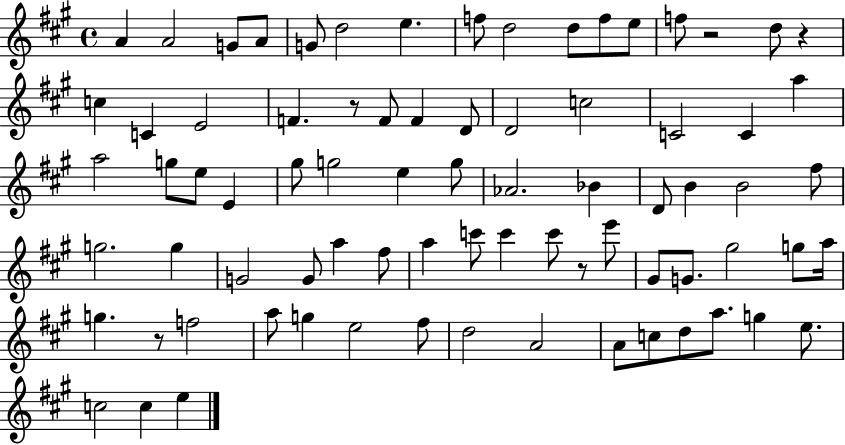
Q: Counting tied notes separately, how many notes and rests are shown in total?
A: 78